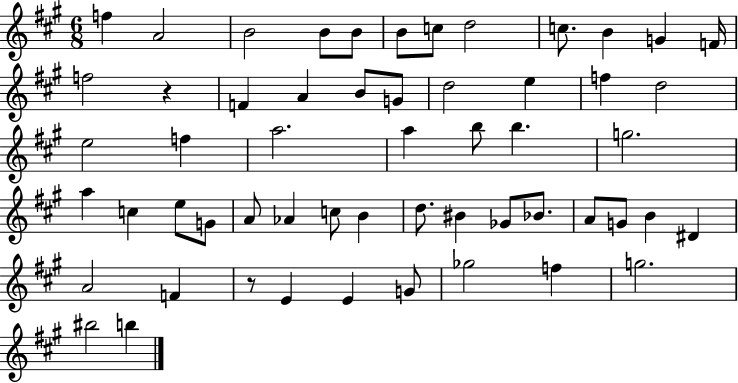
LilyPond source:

{
  \clef treble
  \numericTimeSignature
  \time 6/8
  \key a \major
  f''4 a'2 | b'2 b'8 b'8 | b'8 c''8 d''2 | c''8. b'4 g'4 f'16 | \break f''2 r4 | f'4 a'4 b'8 g'8 | d''2 e''4 | f''4 d''2 | \break e''2 f''4 | a''2. | a''4 b''8 b''4. | g''2. | \break a''4 c''4 e''8 g'8 | a'8 aes'4 c''8 b'4 | d''8. bis'4 ges'8 bes'8. | a'8 g'8 b'4 dis'4 | \break a'2 f'4 | r8 e'4 e'4 g'8 | ges''2 f''4 | g''2. | \break bis''2 b''4 | \bar "|."
}